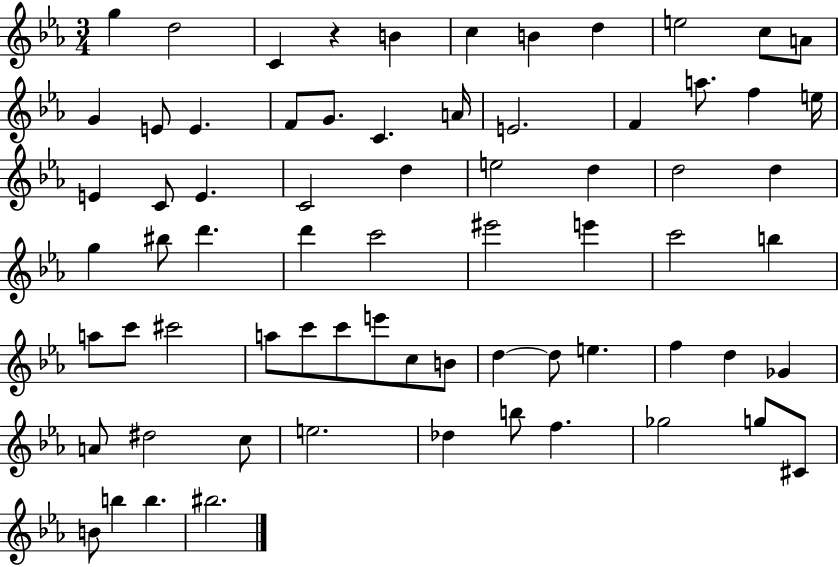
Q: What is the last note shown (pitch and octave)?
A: B#5